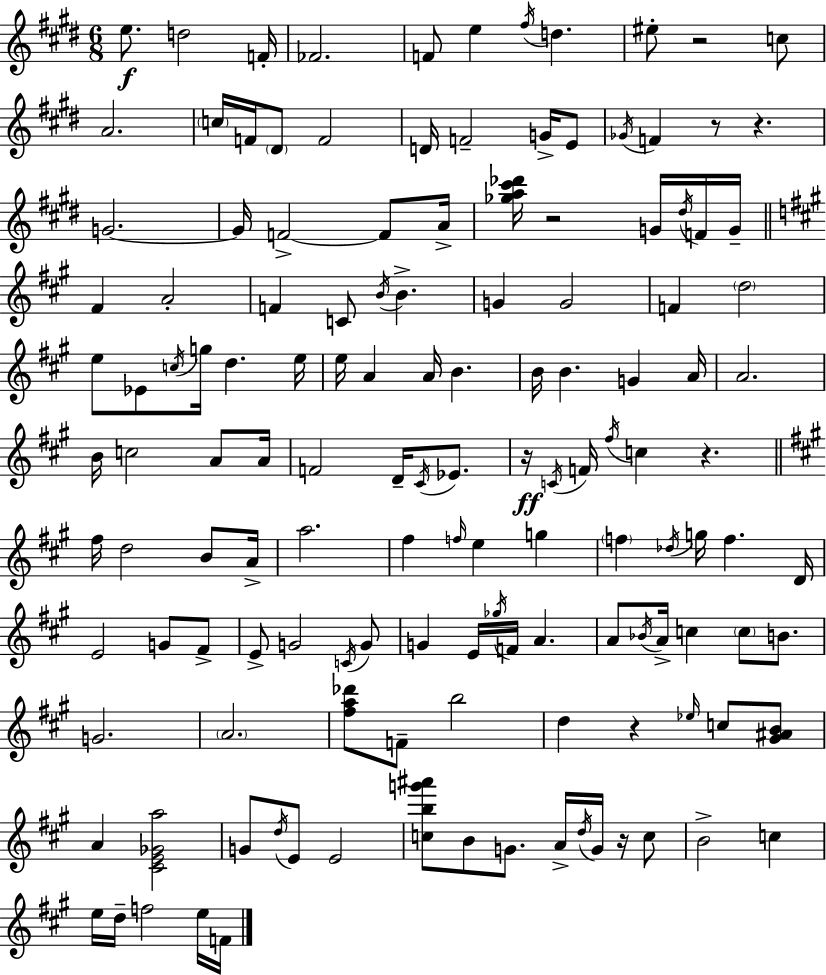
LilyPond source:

{
  \clef treble
  \numericTimeSignature
  \time 6/8
  \key e \major
  e''8.\f d''2 f'16-. | fes'2. | f'8 e''4 \acciaccatura { fis''16 } d''4. | eis''8-. r2 c''8 | \break a'2. | \parenthesize c''16 f'16 \parenthesize dis'8 f'2 | d'16 f'2-- g'16-> e'8 | \acciaccatura { ges'16 } f'4 r8 r4. | \break g'2.~ | g'16 f'2->~ f'8 a'16-> | <ges'' a'' cis''' des'''>16 r2 g'16 \acciaccatura { dis''16 } f'16 g'16-- | \bar "||" \break \key a \major fis'4 a'2-. | f'4 c'8 \acciaccatura { b'16 } b'4.-> | g'4 g'2 | f'4 \parenthesize d''2 | \break e''8 ees'8 \acciaccatura { c''16 } g''16 d''4. e''16 | e''16 a'4 a'16 b'4. | b'16 b'4. g'4 a'16 | a'2. | \break b'16 c''2 a'8 a'16 | f'2 d'16-- \acciaccatura { cis'16 } ees'8. | r16\ff \acciaccatura { c'16 } f'16 \acciaccatura { fis''16 } c''4 r4. | \bar "||" \break \key a \major fis''16 d''2 b'8 a'16-> | a''2. | fis''4 \grace { f''16 } e''4 g''4 | \parenthesize f''4 \acciaccatura { des''16 } g''16 f''4. d'16 | \break e'2 g'8 fis'8-> | e'8-> g'2 \acciaccatura { c'16 } g'8 | g'4 e'16 \acciaccatura { ges''16 } f'16 a'4. | a'8 \acciaccatura { bes'16 } a'16-> c''4 \parenthesize c''8 b'8. | \break g'2. | \parenthesize a'2. | <fis'' a'' des'''>8 f'8-- b''2 | d''4 r4 \grace { ees''16 } c''8 <gis' ais' b'>8 | \break a'4 <cis' e' ges' a''>2 | g'8 \acciaccatura { d''16 } e'8 e'2 | <c'' b'' g''' ais'''>8 b'8 g'8. a'16-> \acciaccatura { d''16 } g'16 r16 c''8 | b'2-> c''4 | \break e''16 d''16-- f''2 e''16 f'16 | \bar "|."
}